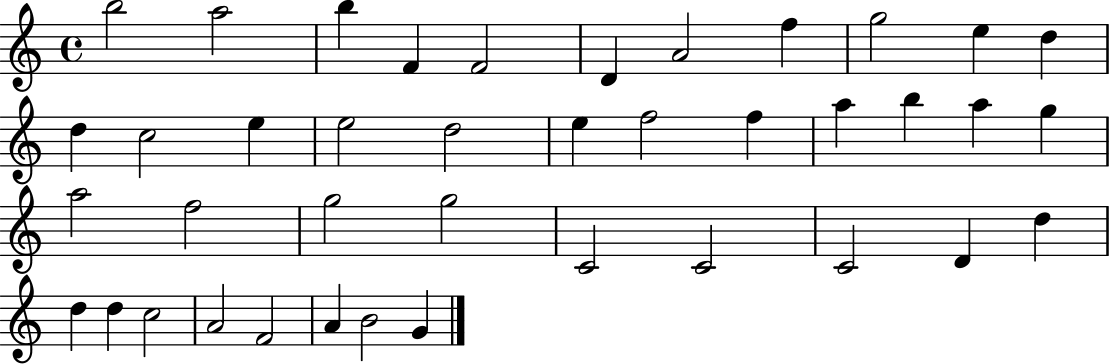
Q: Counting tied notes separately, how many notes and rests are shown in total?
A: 40